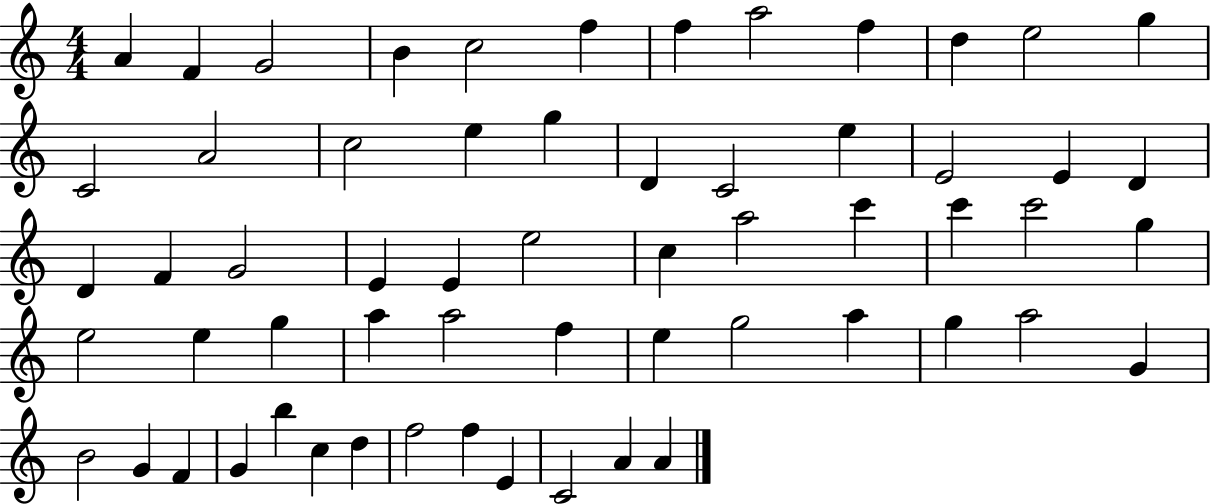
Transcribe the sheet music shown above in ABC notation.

X:1
T:
M:4/4
L:1/8
K:C
A2 F2 G4 | B2 c4 f2 | f2 a4 f2 | d2 e4 g2 |
C4 A4 | c4 e2 g2 | D2 C4 e2 | E4 E2 D2 |
D2 F2 G4 | E2 E2 e4 | c2 a4 c'2 | c'2 c'4 g2 |
e4 e2 g2 | a2 a4 f2 | e2 g4 a2 | g2 a4 G2 |
B4 G2 F2 | G2 b2 c2 d2 | f4 f2 E2 | C4 A2 A2 |]